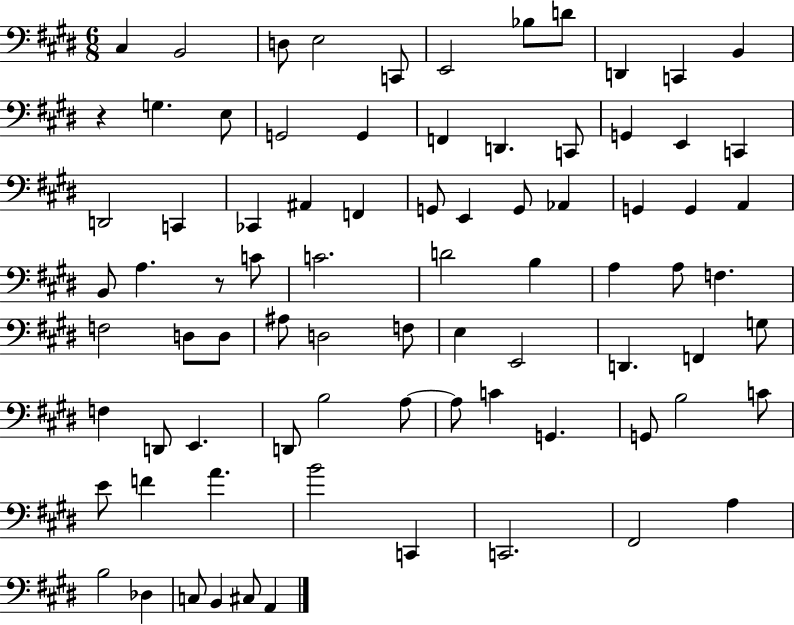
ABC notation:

X:1
T:
M:6/8
L:1/8
K:E clef=bass
C,2 B,,4 | =D, E,4 =C,, | E,,4 _B, =D | =D,,2 =C,,2 B,,2 |
z2 =G,3 E, | =G,,4 =G,,2 | =F,,2 =D,,3 =C,, | =G,,2 E,,2 =C,,2 |
=D,,4 =C,,2 | _C,,2 ^A,,2 =F,,2 | =G,, E,,2 =G,, _A,,2 | =G,,2 =G,,2 A,,2 |
B,, A,3 z =C | =C6 | =D4 B,2 | A,2 A, =F,3 |
=F,4 =D, =D, | ^A, =D,4 =F, | E,2 E,,4 | =D,,3 =F,,2 =G, |
=F,2 =D,, E,,3 | =D,, B,4 A,- | A, =C2 =G,,3 | =G,, B,4 =C |
E =F2 A3 | B4 =C,,2 | =C,,6 | F,,4 A,2 |
B,4 _D,2 | =C, B,,2 ^C, A,,2 |]